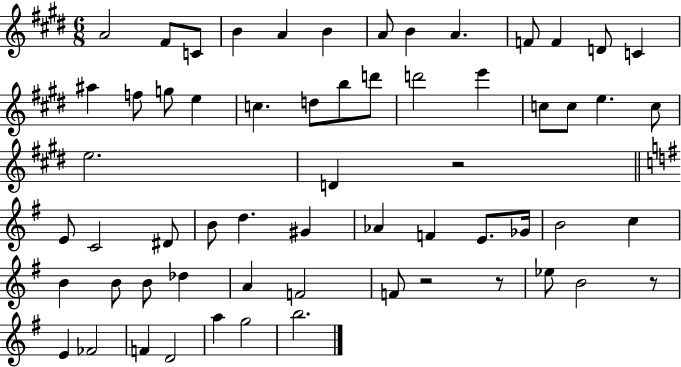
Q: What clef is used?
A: treble